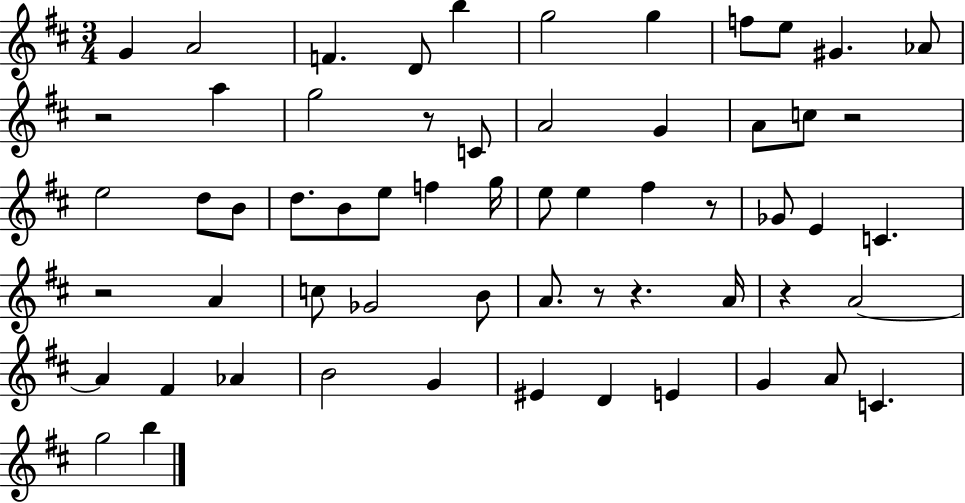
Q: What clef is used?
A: treble